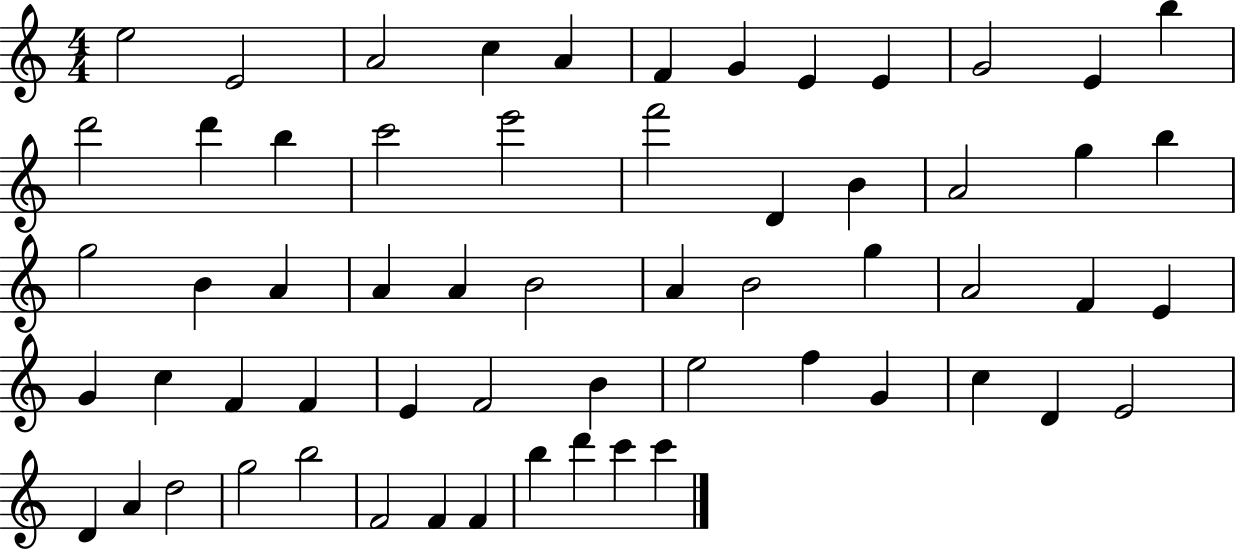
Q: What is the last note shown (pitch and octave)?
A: C6